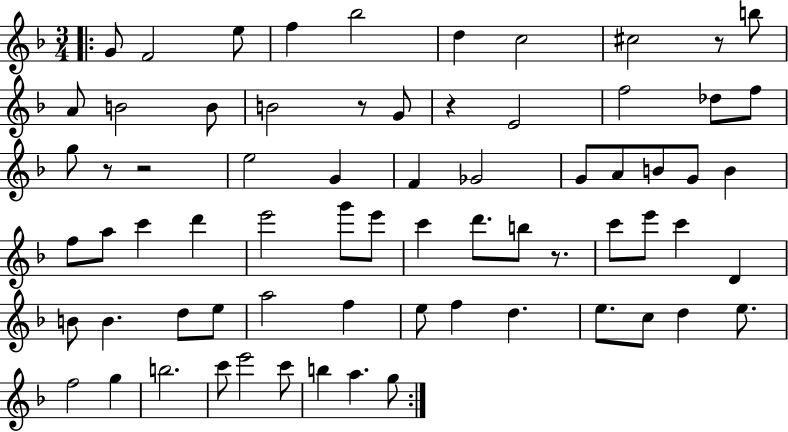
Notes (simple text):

G4/e F4/h E5/e F5/q Bb5/h D5/q C5/h C#5/h R/e B5/e A4/e B4/h B4/e B4/h R/e G4/e R/q E4/h F5/h Db5/e F5/e G5/e R/e R/h E5/h G4/q F4/q Gb4/h G4/e A4/e B4/e G4/e B4/q F5/e A5/e C6/q D6/q E6/h G6/e E6/e C6/q D6/e. B5/e R/e. C6/e E6/e C6/q D4/q B4/e B4/q. D5/e E5/e A5/h F5/q E5/e F5/q D5/q. E5/e. C5/e D5/q E5/e. F5/h G5/q B5/h. C6/e E6/h C6/e B5/q A5/q. G5/e